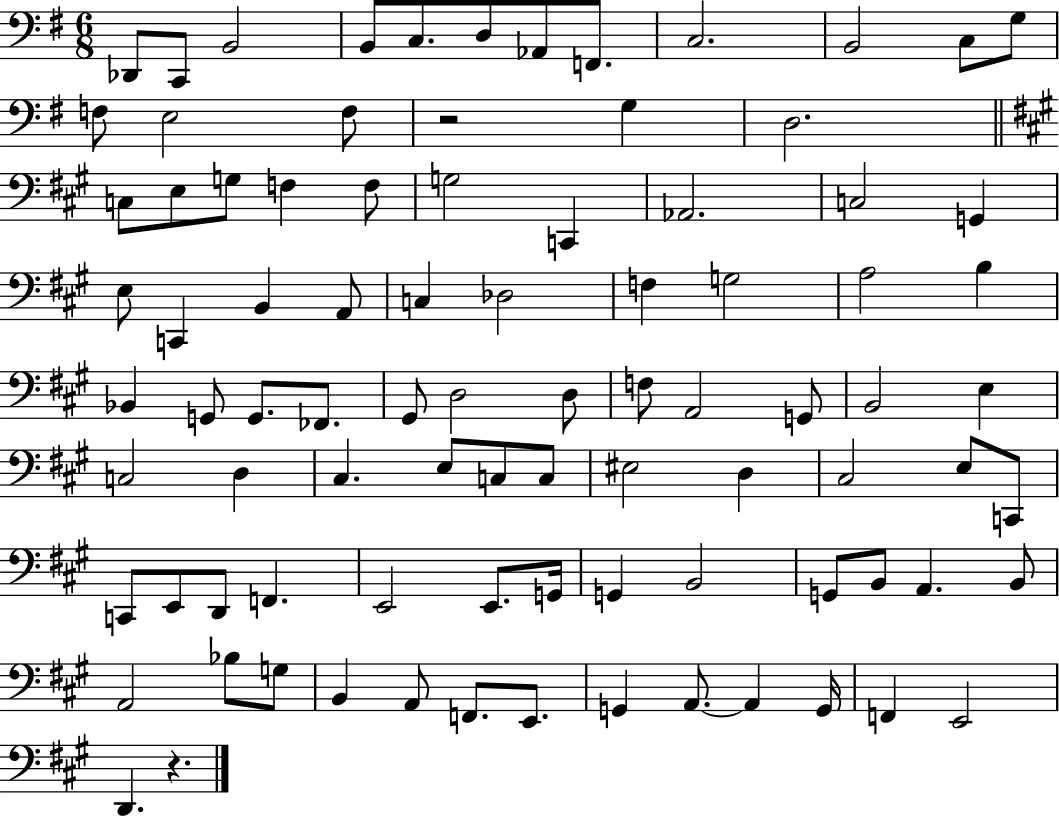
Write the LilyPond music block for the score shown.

{
  \clef bass
  \numericTimeSignature
  \time 6/8
  \key g \major
  des,8 c,8 b,2 | b,8 c8. d8 aes,8 f,8. | c2. | b,2 c8 g8 | \break f8 e2 f8 | r2 g4 | d2. | \bar "||" \break \key a \major c8 e8 g8 f4 f8 | g2 c,4 | aes,2. | c2 g,4 | \break e8 c,4 b,4 a,8 | c4 des2 | f4 g2 | a2 b4 | \break bes,4 g,8 g,8. fes,8. | gis,8 d2 d8 | f8 a,2 g,8 | b,2 e4 | \break c2 d4 | cis4. e8 c8 c8 | eis2 d4 | cis2 e8 c,8 | \break c,8 e,8 d,8 f,4. | e,2 e,8. g,16 | g,4 b,2 | g,8 b,8 a,4. b,8 | \break a,2 bes8 g8 | b,4 a,8 f,8. e,8. | g,4 a,8.~ a,4 g,16 | f,4 e,2 | \break d,4. r4. | \bar "|."
}